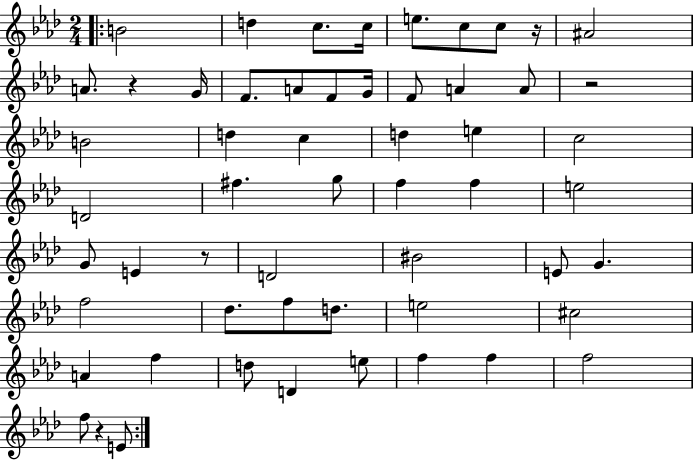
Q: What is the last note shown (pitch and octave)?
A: E4